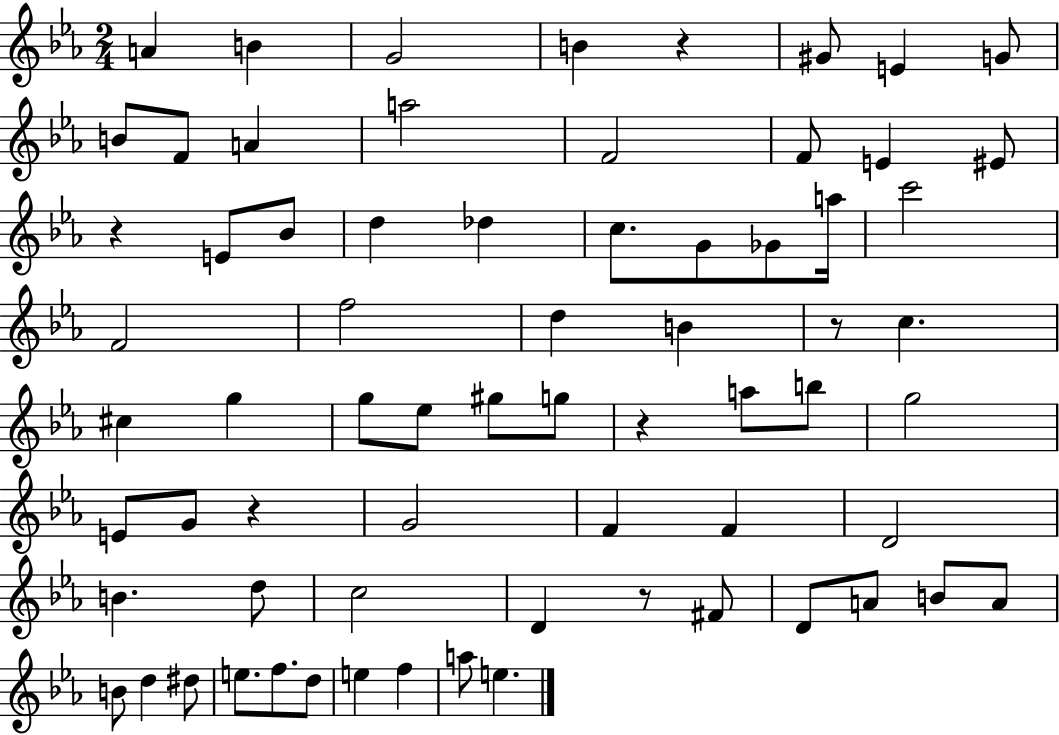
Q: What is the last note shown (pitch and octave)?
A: E5